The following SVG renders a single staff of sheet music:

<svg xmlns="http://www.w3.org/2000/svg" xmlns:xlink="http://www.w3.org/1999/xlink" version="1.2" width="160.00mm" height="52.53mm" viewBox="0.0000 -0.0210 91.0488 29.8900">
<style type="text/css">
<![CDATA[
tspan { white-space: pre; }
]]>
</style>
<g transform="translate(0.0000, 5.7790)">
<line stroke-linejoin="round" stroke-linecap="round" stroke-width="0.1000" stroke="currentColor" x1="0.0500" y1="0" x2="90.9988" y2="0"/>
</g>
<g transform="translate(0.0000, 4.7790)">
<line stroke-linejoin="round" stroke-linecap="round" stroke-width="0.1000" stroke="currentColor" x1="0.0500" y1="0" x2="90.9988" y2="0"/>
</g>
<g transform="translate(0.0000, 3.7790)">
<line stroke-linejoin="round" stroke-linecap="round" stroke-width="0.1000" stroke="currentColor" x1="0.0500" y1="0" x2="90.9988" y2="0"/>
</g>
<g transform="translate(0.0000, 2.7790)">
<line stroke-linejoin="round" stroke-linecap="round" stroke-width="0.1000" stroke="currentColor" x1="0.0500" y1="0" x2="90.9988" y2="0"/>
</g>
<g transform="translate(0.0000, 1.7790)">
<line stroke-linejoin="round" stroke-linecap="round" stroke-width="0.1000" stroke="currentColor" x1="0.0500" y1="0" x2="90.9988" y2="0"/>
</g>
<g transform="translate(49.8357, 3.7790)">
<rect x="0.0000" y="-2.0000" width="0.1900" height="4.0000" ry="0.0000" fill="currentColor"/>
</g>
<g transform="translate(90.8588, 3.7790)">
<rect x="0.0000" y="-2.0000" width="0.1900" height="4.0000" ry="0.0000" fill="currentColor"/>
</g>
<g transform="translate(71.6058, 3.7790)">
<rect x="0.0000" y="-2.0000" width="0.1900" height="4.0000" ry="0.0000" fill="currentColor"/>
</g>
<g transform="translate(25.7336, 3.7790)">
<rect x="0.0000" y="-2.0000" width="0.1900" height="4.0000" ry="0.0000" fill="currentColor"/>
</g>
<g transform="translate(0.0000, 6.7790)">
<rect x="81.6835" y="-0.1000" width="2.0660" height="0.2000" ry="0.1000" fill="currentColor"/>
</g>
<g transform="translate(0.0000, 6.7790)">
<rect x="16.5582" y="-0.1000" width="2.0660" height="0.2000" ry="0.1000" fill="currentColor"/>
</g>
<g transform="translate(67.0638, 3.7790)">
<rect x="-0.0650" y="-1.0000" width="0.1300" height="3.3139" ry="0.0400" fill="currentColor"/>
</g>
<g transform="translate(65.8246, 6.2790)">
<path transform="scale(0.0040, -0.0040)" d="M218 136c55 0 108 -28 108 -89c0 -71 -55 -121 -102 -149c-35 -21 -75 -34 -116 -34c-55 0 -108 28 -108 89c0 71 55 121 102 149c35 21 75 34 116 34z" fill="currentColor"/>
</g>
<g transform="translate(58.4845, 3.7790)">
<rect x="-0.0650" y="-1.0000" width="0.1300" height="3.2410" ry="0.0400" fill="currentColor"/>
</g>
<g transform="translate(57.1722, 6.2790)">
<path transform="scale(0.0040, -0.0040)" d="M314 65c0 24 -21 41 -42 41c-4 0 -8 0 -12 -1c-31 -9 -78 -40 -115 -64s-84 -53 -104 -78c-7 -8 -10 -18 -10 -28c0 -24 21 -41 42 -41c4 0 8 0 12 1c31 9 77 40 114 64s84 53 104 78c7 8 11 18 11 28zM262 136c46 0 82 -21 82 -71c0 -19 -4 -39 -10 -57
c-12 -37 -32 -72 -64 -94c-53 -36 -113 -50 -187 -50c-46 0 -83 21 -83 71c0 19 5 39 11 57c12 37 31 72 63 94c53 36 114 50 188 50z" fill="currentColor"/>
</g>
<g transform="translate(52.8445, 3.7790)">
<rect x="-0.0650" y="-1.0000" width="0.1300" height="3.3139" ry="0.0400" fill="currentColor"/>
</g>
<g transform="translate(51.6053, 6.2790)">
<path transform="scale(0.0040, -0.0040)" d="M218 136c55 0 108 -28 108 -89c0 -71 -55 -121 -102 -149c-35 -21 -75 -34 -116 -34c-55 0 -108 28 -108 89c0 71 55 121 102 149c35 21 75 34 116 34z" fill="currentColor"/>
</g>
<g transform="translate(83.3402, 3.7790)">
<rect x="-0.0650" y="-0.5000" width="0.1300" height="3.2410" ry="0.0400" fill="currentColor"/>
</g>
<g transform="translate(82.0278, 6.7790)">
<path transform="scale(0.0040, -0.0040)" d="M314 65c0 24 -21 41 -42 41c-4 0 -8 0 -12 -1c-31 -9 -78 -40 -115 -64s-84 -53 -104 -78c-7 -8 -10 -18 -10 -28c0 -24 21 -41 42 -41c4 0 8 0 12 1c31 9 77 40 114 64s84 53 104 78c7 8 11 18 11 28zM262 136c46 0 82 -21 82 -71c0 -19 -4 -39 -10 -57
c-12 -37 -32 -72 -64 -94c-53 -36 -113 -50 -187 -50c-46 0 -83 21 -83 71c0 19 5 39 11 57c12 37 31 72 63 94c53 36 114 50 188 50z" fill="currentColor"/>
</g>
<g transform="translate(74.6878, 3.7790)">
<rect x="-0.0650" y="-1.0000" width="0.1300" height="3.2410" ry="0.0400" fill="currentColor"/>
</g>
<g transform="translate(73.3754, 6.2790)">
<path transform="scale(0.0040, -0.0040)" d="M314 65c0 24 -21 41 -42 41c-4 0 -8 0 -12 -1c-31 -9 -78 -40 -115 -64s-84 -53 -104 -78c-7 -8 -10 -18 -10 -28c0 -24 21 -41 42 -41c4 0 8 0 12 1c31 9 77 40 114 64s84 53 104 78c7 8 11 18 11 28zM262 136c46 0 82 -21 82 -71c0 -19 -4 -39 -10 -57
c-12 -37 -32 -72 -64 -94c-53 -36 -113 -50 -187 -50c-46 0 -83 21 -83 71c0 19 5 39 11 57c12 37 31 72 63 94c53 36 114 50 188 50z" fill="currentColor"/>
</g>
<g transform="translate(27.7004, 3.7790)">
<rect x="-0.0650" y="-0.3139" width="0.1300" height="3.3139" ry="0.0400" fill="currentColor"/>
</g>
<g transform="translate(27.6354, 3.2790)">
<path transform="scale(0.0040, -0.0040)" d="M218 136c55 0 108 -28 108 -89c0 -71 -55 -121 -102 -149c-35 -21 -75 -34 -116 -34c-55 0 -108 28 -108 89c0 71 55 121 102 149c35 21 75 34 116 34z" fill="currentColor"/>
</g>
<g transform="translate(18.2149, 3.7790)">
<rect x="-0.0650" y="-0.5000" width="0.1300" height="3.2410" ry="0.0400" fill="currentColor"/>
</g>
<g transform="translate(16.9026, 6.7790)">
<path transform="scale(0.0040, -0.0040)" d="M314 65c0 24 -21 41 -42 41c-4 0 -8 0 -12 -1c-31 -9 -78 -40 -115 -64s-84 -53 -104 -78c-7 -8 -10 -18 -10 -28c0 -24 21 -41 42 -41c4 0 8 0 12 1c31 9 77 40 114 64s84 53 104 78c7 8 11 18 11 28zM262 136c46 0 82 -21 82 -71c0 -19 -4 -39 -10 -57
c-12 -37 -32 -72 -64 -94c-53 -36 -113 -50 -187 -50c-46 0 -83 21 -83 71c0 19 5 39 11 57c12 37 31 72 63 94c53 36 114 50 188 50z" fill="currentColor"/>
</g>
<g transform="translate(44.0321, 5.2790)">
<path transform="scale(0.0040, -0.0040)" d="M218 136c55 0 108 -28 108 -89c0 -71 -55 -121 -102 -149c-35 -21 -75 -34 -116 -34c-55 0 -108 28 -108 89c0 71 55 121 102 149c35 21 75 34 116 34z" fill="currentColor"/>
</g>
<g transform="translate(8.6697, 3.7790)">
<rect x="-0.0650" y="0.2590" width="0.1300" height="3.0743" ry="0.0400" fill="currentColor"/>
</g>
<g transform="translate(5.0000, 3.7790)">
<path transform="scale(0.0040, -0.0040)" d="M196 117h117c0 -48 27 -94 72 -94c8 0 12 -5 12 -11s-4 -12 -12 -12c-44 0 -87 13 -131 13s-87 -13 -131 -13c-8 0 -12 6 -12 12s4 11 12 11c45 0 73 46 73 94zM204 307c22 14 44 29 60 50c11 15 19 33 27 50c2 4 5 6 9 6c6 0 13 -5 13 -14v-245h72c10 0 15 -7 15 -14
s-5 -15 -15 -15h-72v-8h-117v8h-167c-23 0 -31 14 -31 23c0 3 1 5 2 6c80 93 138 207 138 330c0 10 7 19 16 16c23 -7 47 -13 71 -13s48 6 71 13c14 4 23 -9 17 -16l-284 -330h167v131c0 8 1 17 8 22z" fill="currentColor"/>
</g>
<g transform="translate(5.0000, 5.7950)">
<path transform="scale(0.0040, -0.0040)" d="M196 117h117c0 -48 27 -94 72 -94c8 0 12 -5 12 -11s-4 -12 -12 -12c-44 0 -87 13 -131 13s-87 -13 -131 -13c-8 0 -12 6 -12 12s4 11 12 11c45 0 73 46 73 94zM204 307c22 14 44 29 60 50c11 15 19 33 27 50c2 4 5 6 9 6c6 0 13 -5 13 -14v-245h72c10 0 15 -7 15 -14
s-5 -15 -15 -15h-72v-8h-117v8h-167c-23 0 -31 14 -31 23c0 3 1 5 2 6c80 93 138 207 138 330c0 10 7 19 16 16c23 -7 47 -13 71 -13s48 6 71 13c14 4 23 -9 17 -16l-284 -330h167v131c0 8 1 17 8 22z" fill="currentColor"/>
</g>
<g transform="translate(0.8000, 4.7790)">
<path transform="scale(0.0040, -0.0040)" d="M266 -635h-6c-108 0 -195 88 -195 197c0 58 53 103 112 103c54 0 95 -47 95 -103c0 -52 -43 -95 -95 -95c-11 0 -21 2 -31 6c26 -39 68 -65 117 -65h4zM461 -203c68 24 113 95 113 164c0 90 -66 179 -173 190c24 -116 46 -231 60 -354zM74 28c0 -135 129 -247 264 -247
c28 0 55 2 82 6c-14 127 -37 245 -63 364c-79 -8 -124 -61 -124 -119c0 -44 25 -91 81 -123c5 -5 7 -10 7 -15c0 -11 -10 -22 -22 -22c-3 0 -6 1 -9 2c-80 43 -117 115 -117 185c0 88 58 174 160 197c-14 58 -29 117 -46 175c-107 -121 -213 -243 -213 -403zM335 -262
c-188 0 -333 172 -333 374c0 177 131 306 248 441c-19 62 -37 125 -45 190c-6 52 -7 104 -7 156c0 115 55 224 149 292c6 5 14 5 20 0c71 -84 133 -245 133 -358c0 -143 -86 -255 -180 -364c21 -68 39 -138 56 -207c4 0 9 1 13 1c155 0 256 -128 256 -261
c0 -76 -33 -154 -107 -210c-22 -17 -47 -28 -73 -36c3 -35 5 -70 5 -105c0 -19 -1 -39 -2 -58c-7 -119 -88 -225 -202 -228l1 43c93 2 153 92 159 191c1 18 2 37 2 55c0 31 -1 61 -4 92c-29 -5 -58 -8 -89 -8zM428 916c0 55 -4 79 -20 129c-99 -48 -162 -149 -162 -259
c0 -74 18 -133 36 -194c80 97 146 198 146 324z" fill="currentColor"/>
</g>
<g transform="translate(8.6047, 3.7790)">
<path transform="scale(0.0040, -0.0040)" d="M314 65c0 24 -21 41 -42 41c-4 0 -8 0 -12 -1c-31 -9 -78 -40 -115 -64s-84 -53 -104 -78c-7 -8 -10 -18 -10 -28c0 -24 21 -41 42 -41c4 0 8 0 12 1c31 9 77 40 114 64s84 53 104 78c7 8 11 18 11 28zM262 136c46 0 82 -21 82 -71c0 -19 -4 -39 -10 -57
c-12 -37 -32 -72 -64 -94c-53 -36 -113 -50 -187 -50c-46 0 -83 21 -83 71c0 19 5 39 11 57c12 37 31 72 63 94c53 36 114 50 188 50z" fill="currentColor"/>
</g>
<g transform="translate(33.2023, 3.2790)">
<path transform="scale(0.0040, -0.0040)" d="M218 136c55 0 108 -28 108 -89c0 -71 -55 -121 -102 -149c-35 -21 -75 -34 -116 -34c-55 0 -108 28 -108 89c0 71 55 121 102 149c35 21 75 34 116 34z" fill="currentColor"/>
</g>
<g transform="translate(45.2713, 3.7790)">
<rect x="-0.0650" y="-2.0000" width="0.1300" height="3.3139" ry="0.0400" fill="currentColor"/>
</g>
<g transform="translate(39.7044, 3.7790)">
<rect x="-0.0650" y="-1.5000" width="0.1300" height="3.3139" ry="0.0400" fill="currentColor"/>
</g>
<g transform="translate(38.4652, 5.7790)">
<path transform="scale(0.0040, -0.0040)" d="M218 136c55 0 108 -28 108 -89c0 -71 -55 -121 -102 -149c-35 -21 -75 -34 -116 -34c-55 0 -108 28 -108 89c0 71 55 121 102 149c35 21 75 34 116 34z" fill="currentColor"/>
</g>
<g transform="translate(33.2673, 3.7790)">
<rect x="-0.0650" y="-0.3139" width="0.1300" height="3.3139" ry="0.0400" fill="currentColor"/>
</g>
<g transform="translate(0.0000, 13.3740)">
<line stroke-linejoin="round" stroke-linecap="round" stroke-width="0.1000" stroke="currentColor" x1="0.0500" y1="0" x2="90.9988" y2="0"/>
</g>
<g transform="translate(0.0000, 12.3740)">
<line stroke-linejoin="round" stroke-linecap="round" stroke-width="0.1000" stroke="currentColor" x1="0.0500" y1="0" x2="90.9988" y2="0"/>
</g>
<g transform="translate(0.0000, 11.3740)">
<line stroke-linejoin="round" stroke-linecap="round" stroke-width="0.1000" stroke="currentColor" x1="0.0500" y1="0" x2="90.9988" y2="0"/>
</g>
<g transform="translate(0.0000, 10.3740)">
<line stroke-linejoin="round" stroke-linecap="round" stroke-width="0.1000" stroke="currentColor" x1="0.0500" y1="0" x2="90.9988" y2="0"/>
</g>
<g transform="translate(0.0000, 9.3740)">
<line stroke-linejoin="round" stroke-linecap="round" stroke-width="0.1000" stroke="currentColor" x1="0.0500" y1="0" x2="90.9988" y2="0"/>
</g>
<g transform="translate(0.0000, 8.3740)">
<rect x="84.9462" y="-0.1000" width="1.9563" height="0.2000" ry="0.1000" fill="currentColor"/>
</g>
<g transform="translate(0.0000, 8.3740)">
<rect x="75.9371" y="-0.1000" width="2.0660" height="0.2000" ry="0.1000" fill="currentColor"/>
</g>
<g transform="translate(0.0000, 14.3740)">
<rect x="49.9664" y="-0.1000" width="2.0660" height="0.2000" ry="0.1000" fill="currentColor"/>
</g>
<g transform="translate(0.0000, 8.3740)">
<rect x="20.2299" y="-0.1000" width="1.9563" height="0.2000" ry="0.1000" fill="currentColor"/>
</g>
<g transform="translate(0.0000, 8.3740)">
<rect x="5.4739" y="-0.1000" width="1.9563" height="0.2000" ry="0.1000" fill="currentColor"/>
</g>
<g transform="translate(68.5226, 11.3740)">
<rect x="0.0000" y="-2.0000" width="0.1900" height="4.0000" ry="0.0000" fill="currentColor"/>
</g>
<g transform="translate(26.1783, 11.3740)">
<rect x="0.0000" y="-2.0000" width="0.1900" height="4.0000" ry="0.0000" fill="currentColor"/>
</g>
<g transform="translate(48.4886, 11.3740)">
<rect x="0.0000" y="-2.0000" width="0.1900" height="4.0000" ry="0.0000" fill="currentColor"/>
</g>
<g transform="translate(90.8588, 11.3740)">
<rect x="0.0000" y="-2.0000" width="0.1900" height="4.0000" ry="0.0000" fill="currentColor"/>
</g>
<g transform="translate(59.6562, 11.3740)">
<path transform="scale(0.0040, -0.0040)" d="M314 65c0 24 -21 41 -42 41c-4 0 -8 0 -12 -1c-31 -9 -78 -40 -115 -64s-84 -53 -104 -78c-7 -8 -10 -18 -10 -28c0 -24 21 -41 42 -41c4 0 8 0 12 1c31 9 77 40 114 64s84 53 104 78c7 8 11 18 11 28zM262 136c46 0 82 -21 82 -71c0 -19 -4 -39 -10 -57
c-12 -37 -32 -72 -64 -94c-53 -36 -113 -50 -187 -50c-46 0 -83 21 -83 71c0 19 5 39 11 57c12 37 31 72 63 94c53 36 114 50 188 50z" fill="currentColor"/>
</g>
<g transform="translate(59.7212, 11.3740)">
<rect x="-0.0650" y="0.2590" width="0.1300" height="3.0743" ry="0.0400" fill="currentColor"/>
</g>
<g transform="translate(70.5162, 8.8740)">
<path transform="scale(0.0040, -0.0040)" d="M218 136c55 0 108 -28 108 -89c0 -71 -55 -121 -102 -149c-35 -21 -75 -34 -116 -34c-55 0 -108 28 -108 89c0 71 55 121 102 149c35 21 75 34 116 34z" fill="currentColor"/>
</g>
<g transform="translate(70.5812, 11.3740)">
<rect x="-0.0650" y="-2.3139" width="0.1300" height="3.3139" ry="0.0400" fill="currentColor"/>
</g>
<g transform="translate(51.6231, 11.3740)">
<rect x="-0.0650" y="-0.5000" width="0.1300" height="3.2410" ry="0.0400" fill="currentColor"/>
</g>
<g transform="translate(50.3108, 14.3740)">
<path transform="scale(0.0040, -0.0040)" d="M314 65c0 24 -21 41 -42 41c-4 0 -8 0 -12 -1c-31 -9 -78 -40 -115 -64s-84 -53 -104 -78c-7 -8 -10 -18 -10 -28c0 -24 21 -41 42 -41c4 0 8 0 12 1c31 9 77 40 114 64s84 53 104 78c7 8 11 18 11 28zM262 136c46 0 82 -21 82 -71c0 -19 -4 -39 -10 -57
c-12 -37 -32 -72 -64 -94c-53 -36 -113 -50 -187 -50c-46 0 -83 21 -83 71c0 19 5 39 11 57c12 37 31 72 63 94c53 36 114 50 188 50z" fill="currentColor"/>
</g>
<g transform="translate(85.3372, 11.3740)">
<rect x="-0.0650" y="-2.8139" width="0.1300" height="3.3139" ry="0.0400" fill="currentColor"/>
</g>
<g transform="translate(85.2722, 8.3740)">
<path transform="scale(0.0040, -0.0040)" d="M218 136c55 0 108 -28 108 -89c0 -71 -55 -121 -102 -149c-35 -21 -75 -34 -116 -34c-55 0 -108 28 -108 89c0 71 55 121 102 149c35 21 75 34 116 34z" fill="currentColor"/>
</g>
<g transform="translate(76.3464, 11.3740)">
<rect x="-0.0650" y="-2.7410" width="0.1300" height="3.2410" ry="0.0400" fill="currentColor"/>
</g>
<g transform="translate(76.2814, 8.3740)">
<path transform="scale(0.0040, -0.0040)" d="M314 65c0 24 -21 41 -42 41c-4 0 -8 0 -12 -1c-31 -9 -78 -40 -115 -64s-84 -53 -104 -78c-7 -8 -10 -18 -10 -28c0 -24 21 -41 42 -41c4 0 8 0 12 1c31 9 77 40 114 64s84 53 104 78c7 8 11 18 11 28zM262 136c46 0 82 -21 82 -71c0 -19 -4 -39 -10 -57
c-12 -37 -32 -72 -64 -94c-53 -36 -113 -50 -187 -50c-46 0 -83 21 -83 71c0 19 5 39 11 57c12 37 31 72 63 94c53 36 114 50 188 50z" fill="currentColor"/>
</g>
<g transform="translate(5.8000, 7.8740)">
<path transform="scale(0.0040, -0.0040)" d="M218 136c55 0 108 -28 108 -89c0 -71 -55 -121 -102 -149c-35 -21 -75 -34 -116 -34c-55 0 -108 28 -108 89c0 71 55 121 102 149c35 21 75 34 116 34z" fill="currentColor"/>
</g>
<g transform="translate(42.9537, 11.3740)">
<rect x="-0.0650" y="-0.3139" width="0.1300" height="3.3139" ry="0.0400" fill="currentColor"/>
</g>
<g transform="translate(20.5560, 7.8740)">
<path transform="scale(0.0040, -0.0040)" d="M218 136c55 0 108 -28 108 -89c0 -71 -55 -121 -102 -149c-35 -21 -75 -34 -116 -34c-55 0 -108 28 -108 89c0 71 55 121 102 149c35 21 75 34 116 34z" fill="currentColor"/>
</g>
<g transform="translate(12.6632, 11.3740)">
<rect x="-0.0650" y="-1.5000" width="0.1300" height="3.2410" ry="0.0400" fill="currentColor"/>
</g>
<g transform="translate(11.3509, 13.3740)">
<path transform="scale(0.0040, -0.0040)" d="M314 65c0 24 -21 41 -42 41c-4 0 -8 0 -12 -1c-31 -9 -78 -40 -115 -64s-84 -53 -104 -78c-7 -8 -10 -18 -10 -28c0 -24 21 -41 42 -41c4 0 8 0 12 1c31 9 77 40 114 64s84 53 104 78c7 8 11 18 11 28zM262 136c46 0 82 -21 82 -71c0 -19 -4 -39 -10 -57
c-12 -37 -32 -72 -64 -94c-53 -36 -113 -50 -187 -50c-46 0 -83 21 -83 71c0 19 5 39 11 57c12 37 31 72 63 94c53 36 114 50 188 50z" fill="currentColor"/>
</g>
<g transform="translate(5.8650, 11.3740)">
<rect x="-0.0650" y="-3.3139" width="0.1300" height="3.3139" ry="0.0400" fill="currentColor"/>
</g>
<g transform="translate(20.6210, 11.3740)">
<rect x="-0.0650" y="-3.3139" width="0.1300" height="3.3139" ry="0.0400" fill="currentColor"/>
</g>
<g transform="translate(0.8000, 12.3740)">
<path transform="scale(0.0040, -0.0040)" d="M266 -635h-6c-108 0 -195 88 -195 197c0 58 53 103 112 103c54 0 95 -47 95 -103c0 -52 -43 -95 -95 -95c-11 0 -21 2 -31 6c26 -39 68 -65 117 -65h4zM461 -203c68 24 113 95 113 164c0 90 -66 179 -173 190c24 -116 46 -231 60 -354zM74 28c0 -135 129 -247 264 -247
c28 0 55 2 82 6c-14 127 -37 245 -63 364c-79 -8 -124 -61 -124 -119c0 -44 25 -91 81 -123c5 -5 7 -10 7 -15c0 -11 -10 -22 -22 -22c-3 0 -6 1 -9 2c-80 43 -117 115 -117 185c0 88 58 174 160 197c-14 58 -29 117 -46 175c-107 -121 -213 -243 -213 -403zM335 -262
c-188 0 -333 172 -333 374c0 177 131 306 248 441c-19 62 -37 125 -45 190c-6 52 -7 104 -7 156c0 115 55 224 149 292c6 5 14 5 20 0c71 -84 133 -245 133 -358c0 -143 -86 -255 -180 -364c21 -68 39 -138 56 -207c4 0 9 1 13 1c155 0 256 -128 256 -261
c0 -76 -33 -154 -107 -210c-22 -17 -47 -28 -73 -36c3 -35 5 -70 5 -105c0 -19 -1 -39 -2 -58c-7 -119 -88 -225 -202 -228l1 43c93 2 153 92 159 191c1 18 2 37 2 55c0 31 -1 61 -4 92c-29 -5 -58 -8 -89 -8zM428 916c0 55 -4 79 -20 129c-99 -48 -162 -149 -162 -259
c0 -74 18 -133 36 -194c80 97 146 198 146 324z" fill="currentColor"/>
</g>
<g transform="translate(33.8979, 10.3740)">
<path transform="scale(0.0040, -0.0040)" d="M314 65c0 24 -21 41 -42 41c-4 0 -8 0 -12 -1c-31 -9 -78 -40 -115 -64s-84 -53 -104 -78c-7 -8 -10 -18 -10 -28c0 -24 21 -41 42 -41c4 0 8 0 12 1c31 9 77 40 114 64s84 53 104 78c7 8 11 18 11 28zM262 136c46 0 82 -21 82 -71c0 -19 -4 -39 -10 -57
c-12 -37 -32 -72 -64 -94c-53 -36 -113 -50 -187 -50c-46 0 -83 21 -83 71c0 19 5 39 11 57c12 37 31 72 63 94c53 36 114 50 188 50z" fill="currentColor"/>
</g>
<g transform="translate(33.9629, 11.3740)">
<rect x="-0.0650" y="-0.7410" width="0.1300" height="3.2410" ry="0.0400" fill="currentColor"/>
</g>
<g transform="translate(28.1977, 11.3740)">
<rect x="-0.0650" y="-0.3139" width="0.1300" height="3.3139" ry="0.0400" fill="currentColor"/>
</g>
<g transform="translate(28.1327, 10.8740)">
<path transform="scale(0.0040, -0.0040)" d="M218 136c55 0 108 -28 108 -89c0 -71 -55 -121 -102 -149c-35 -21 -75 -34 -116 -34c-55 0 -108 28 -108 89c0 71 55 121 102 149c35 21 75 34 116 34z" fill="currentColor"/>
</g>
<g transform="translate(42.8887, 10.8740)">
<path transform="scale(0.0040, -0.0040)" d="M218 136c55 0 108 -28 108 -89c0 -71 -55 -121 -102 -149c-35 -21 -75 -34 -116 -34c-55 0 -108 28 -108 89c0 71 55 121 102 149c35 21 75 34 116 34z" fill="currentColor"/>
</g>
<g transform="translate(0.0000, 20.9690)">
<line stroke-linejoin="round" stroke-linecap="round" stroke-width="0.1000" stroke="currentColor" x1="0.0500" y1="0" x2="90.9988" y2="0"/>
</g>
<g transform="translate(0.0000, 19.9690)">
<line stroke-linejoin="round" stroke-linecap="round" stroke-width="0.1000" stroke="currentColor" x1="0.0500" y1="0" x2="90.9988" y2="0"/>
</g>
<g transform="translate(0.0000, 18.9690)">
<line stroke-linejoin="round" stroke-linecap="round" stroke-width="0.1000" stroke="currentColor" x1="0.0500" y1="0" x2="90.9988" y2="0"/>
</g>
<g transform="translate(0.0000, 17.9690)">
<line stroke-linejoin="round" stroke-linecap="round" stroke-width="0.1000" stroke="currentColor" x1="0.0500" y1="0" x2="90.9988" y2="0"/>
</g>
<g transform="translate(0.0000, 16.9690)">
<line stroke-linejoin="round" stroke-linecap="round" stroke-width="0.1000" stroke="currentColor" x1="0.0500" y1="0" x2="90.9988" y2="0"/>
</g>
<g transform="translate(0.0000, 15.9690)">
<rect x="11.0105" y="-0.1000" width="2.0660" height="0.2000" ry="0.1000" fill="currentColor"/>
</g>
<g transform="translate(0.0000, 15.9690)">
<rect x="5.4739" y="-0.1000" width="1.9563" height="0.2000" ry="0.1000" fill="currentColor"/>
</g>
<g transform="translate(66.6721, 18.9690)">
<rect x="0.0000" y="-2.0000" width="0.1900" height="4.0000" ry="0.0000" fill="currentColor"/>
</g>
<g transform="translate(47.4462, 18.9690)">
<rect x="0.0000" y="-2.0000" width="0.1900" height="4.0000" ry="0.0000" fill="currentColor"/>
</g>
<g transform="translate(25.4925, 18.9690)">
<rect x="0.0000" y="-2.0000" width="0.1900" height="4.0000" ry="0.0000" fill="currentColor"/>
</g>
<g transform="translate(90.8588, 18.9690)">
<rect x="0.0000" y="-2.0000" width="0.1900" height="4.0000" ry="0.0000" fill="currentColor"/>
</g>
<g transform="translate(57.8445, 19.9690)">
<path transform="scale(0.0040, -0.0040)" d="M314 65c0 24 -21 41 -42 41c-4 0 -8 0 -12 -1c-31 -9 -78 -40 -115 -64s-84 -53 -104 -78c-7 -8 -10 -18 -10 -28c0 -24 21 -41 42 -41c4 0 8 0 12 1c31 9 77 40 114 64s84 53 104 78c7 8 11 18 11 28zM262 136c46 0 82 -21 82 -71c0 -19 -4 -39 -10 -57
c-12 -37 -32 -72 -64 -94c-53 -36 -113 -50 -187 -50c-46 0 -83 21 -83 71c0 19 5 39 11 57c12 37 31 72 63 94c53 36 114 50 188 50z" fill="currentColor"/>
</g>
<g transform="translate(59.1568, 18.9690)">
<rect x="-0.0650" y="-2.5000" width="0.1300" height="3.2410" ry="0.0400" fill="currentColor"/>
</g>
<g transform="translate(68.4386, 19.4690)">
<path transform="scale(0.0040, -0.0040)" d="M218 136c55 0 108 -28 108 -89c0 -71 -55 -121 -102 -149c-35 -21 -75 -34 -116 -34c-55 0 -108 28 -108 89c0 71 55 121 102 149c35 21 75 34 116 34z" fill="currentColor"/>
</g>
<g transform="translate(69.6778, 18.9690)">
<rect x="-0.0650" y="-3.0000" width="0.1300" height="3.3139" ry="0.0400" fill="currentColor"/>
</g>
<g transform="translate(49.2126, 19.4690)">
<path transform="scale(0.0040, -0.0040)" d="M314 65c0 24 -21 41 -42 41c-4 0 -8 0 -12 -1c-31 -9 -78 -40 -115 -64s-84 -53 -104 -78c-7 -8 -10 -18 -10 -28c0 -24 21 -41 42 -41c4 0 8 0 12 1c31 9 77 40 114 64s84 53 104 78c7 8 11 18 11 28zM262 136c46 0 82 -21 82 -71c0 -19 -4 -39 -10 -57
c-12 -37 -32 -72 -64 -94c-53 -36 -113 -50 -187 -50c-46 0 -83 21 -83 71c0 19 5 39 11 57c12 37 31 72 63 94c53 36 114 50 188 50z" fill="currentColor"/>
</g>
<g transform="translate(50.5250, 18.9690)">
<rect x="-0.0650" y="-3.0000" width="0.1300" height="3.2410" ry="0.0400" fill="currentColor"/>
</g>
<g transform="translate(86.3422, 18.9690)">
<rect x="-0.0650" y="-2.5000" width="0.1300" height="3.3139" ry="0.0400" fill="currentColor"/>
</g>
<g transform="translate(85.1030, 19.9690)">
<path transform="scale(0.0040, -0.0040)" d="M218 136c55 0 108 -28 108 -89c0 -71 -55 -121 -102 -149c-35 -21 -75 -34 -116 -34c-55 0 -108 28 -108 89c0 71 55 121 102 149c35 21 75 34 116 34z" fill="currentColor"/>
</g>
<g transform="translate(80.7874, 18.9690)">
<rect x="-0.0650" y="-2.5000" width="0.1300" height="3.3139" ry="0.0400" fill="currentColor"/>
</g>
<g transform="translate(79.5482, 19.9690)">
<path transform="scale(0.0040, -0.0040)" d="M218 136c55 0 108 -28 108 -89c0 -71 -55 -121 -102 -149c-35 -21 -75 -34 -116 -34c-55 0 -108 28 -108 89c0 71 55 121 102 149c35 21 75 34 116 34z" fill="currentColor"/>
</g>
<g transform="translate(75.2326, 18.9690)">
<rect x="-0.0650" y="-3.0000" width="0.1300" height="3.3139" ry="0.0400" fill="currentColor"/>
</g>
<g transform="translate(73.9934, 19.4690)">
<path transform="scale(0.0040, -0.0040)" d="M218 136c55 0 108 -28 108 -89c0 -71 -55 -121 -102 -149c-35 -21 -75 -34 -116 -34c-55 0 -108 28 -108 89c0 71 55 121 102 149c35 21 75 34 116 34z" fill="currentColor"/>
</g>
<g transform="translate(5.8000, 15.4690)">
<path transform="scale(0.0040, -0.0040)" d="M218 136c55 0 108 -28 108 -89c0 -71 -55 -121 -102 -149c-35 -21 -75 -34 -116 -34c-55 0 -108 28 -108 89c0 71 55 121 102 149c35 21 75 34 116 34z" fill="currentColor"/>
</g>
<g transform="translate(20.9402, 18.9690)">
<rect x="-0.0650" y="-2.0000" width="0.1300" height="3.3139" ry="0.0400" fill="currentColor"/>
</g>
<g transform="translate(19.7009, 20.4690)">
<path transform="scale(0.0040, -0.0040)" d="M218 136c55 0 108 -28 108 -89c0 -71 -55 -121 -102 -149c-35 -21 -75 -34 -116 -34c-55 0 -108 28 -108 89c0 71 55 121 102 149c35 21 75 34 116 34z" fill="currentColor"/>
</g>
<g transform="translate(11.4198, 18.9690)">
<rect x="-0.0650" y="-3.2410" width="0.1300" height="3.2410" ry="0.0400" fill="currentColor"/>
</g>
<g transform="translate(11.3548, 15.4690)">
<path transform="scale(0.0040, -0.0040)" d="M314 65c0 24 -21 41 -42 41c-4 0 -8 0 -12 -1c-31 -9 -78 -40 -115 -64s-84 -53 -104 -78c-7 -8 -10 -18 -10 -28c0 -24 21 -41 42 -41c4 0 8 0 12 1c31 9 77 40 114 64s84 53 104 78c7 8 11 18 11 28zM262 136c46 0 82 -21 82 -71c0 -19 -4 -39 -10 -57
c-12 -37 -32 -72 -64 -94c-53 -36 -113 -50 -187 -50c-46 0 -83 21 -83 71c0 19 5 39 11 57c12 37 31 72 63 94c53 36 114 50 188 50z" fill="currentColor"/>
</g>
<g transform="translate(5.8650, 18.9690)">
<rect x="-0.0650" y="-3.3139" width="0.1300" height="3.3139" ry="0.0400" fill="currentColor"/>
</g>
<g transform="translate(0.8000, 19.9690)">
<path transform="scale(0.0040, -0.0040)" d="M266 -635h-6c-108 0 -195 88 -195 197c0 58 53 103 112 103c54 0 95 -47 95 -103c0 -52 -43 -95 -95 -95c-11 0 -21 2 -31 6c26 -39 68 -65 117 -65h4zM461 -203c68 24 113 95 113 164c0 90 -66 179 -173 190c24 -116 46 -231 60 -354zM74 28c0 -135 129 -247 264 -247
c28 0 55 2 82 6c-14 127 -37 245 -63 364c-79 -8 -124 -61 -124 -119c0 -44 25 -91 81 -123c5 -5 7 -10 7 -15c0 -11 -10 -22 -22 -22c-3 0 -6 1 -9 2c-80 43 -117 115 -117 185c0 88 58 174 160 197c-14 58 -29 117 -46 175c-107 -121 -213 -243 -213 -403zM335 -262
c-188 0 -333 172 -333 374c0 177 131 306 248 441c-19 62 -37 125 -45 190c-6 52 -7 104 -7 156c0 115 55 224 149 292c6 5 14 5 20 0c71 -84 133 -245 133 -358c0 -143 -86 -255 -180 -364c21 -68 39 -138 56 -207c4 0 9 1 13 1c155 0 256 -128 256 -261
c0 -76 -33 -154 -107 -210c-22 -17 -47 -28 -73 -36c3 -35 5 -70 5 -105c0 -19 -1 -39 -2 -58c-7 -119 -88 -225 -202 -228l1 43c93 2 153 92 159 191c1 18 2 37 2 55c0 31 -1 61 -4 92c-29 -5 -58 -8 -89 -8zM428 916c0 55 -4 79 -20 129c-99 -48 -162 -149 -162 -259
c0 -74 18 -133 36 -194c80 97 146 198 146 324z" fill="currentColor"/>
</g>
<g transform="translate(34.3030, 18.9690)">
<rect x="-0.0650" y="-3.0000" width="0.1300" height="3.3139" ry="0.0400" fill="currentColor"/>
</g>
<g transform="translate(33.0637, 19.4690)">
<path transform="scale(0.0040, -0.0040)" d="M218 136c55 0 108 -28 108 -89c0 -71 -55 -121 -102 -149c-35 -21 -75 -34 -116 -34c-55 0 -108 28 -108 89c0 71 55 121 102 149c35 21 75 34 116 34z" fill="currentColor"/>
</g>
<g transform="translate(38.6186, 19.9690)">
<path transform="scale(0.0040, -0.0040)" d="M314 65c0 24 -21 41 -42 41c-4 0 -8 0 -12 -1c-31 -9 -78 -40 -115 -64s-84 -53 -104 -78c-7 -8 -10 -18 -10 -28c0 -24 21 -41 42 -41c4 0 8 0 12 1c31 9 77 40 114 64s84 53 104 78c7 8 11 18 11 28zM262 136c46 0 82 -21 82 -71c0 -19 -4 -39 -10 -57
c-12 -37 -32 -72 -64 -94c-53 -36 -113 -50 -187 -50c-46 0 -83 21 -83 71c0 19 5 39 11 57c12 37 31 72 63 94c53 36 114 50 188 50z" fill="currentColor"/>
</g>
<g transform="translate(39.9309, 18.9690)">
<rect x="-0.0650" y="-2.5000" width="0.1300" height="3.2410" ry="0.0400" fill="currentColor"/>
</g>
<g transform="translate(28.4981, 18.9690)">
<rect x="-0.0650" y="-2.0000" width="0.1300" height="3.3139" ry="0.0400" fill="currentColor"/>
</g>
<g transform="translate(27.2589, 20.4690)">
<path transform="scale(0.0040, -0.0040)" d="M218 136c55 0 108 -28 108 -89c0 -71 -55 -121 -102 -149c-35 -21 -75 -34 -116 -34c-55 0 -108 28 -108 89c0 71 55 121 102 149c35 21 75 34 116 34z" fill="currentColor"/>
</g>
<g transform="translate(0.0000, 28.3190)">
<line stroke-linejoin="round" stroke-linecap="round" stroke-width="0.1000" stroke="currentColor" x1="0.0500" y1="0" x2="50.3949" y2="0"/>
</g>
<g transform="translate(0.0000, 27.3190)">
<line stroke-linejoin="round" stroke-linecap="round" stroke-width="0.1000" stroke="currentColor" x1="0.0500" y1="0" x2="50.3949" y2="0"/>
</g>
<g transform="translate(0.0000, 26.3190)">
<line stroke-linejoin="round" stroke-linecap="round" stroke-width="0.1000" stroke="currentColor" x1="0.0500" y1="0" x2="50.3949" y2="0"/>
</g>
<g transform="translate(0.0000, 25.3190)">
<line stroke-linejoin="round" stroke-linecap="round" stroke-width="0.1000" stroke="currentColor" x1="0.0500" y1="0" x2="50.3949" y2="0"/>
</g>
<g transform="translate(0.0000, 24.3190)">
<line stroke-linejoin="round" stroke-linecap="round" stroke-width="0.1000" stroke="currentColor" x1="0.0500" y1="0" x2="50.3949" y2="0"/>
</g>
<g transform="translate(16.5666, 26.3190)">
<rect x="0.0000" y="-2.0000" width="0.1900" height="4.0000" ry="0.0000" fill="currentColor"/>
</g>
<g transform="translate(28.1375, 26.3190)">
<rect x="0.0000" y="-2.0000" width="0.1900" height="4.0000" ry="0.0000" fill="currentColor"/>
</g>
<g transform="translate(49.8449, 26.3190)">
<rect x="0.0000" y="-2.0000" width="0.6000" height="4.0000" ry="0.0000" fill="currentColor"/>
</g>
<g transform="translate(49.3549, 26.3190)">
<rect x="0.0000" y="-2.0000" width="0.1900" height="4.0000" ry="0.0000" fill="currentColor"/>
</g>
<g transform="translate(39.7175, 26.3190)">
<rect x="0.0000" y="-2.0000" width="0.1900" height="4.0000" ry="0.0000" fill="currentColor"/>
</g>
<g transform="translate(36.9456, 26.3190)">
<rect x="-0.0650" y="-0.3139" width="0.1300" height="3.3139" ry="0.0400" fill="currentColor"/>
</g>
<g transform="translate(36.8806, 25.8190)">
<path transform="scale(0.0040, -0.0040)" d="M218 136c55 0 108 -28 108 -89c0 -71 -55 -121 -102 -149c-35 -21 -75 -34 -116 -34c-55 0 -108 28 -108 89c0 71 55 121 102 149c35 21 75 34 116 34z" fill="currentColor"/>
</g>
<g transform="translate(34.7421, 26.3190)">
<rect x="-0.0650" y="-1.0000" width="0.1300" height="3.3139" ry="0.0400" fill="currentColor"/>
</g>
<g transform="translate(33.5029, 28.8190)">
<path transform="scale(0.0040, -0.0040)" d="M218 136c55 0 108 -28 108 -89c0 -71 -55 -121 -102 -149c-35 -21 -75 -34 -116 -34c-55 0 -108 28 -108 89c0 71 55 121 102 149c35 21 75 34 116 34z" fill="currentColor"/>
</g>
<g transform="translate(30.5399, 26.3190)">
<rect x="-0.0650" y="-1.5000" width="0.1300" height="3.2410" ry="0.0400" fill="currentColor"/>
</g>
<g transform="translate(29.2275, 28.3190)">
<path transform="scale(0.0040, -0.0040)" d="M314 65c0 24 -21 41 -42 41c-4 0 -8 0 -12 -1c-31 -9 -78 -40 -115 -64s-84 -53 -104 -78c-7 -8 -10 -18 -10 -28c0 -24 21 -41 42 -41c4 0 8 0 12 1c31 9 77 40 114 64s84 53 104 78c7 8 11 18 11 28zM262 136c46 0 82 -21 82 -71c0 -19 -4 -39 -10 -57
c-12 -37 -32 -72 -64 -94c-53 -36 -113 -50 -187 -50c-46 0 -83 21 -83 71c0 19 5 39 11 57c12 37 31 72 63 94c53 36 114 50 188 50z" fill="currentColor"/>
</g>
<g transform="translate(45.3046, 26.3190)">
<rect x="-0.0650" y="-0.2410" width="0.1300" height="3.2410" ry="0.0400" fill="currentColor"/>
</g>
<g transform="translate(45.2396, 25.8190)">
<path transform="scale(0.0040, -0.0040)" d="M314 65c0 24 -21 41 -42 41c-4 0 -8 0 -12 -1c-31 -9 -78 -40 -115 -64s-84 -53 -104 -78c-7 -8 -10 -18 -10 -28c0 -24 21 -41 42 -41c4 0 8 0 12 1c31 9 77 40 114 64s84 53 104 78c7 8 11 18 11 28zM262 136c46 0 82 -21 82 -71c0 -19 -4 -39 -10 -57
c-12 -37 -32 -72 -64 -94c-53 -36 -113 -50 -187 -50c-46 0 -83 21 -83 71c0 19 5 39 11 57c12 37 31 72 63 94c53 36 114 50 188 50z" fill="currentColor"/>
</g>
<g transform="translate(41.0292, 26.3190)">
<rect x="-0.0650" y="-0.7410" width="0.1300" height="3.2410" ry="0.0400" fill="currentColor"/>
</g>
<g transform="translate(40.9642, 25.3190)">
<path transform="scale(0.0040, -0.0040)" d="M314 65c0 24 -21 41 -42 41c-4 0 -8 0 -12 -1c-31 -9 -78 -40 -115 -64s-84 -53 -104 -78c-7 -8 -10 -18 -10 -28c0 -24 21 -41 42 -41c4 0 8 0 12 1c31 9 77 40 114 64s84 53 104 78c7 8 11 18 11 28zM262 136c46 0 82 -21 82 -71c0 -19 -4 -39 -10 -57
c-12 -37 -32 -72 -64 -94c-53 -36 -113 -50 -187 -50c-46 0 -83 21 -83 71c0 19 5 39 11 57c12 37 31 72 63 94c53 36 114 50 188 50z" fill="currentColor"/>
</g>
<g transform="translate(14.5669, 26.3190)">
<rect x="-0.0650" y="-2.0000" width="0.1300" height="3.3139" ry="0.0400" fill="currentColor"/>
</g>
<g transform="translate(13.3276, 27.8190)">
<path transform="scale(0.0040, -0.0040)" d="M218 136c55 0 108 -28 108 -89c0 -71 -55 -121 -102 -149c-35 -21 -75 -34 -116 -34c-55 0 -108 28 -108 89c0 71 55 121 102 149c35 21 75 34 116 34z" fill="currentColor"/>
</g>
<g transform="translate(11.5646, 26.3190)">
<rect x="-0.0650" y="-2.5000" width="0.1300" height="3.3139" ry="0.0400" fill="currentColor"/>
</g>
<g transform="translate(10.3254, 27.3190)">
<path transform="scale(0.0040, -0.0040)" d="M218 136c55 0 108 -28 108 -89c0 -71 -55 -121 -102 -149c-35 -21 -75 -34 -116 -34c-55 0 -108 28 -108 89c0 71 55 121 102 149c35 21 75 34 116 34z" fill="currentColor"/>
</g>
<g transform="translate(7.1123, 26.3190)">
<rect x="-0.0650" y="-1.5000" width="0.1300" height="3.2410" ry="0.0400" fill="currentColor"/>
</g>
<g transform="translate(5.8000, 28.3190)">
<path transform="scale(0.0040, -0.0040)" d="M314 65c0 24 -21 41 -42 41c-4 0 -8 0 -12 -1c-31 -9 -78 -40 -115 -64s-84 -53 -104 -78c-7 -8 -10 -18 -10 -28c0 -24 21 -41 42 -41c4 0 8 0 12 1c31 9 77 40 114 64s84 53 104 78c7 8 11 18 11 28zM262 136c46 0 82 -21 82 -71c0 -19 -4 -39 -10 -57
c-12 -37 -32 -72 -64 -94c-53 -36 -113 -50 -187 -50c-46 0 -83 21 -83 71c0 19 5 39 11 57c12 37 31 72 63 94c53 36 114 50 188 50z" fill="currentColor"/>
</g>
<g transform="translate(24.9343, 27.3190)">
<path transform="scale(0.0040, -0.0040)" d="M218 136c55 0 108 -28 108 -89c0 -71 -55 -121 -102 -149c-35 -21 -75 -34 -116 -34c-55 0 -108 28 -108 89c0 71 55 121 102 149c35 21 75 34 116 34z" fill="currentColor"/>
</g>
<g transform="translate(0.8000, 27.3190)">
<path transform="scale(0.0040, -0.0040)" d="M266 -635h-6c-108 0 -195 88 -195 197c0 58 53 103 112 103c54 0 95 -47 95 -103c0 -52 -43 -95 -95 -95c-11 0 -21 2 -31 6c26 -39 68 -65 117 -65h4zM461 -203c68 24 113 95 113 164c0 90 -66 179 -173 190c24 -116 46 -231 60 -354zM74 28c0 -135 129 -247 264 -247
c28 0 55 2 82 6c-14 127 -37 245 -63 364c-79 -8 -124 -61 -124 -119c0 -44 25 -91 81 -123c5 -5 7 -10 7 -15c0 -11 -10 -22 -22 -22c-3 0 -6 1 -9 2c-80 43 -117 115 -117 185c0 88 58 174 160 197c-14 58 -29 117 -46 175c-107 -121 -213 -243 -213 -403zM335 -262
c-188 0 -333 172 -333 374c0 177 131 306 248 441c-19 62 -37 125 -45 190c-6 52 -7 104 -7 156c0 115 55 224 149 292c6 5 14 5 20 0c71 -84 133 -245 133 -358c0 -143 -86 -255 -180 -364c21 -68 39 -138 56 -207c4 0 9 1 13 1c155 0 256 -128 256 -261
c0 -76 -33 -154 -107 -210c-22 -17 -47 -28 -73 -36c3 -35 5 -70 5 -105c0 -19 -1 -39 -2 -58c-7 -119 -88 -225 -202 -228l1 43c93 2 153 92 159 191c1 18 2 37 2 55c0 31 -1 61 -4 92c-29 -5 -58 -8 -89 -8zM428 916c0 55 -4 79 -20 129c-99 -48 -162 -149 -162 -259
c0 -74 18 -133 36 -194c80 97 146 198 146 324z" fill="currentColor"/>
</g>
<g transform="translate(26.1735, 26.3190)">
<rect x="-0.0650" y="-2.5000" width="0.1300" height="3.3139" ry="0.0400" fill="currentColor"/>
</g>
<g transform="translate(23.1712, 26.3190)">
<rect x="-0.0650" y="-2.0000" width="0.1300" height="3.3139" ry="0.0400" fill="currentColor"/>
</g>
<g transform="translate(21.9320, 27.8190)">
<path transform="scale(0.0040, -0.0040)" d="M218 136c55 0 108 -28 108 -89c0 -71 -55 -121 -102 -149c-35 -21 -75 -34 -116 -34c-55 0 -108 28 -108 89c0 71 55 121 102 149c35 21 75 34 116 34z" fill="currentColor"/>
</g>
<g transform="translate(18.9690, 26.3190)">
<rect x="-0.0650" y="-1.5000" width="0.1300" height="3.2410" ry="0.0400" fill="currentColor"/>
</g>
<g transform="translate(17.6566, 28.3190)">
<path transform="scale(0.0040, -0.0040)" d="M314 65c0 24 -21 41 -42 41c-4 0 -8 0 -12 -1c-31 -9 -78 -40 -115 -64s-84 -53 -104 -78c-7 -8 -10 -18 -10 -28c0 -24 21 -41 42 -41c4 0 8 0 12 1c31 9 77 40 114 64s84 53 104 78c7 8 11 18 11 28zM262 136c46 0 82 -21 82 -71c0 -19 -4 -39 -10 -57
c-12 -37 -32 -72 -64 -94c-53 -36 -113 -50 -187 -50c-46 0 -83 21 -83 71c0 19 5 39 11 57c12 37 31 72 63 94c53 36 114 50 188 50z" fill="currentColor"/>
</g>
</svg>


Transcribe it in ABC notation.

X:1
T:
M:4/4
L:1/8
K:C
B4 C4 | c2 c2 E2 F2 | D2 D4 D2 | D4 C4 |
b2 E4 b2 | c2 d4 c2 | C4 B4 | g2 a4 a2 |
b2 b4 F2 | F2 A2 G4 | A4 G4 | A2 A2 G2 G2 |
E4 G2 F2 | E4 F2 G2 | E4 D2 c2 | d4 c4 |]